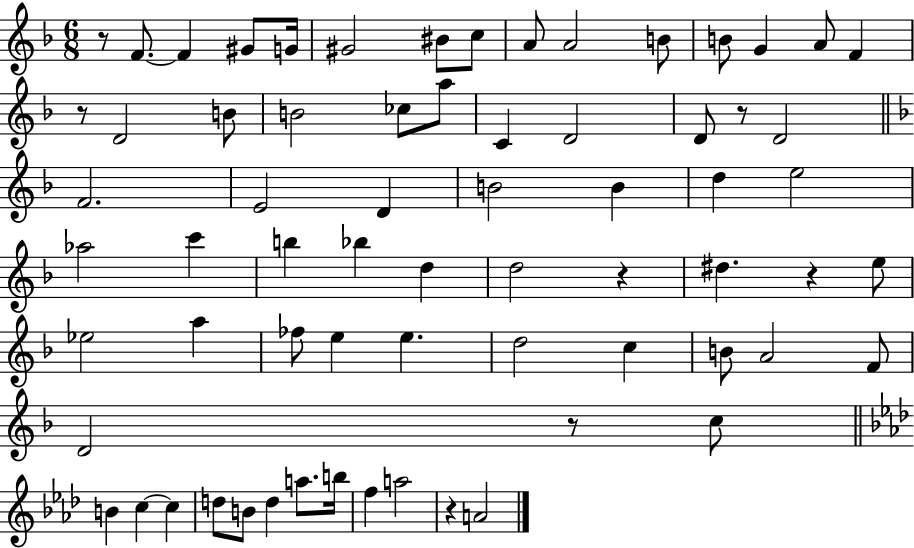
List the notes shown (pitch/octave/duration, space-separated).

R/e F4/e. F4/q G#4/e G4/s G#4/h B#4/e C5/e A4/e A4/h B4/e B4/e G4/q A4/e F4/q R/e D4/h B4/e B4/h Cb5/e A5/e C4/q D4/h D4/e R/e D4/h F4/h. E4/h D4/q B4/h B4/q D5/q E5/h Ab5/h C6/q B5/q Bb5/q D5/q D5/h R/q D#5/q. R/q E5/e Eb5/h A5/q Fb5/e E5/q E5/q. D5/h C5/q B4/e A4/h F4/e D4/h R/e C5/e B4/q C5/q C5/q D5/e B4/e D5/q A5/e. B5/s F5/q A5/h R/q A4/h